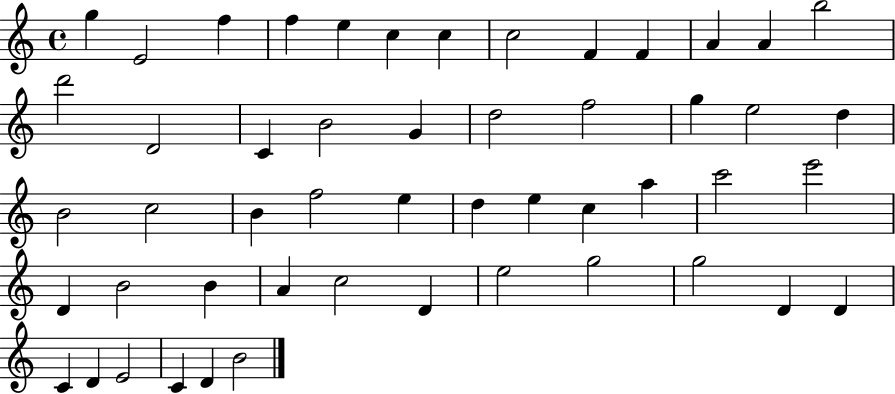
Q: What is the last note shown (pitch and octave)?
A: B4